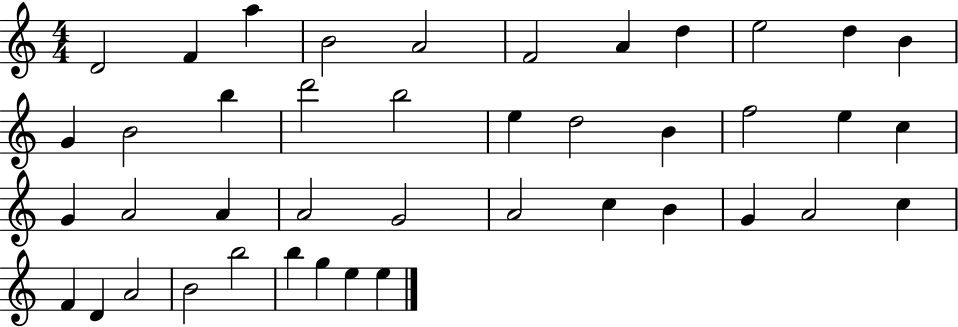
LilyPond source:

{
  \clef treble
  \numericTimeSignature
  \time 4/4
  \key c \major
  d'2 f'4 a''4 | b'2 a'2 | f'2 a'4 d''4 | e''2 d''4 b'4 | \break g'4 b'2 b''4 | d'''2 b''2 | e''4 d''2 b'4 | f''2 e''4 c''4 | \break g'4 a'2 a'4 | a'2 g'2 | a'2 c''4 b'4 | g'4 a'2 c''4 | \break f'4 d'4 a'2 | b'2 b''2 | b''4 g''4 e''4 e''4 | \bar "|."
}